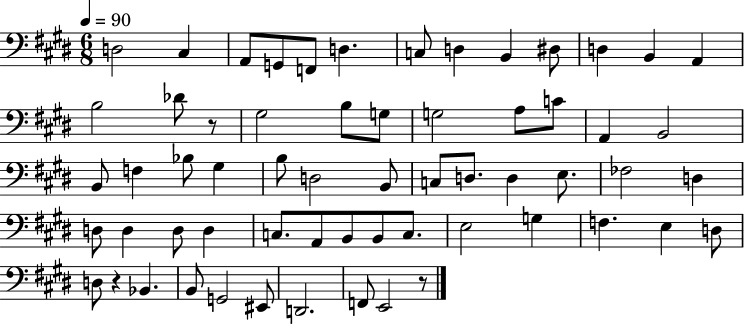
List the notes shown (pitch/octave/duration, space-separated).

D3/h C#3/q A2/e G2/e F2/e D3/q. C3/e D3/q B2/q D#3/e D3/q B2/q A2/q B3/h Db4/e R/e G#3/h B3/e G3/e G3/h A3/e C4/e A2/q B2/h B2/e F3/q Bb3/e G#3/q B3/e D3/h B2/e C3/e D3/e. D3/q E3/e. Fb3/h D3/q D3/e D3/q D3/e D3/q C3/e. A2/e B2/e B2/e C3/e. E3/h G3/q F3/q. E3/q D3/e D3/e R/q Bb2/q. B2/e G2/h E#2/e D2/h. F2/e E2/h R/e